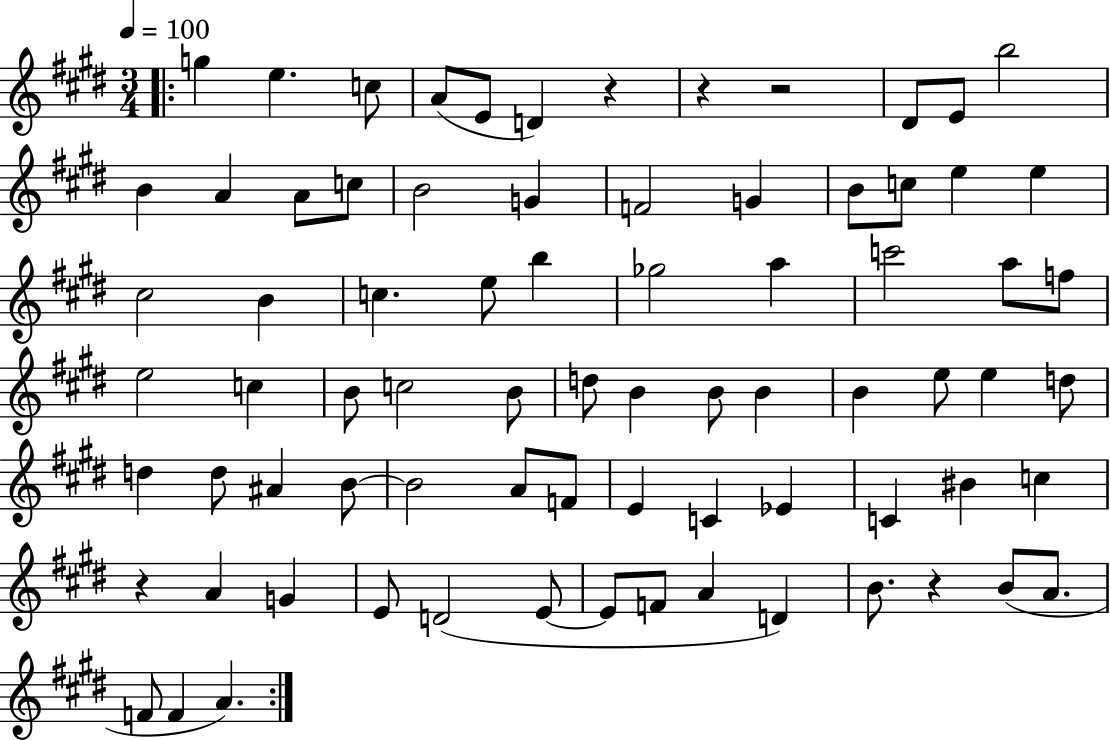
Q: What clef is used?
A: treble